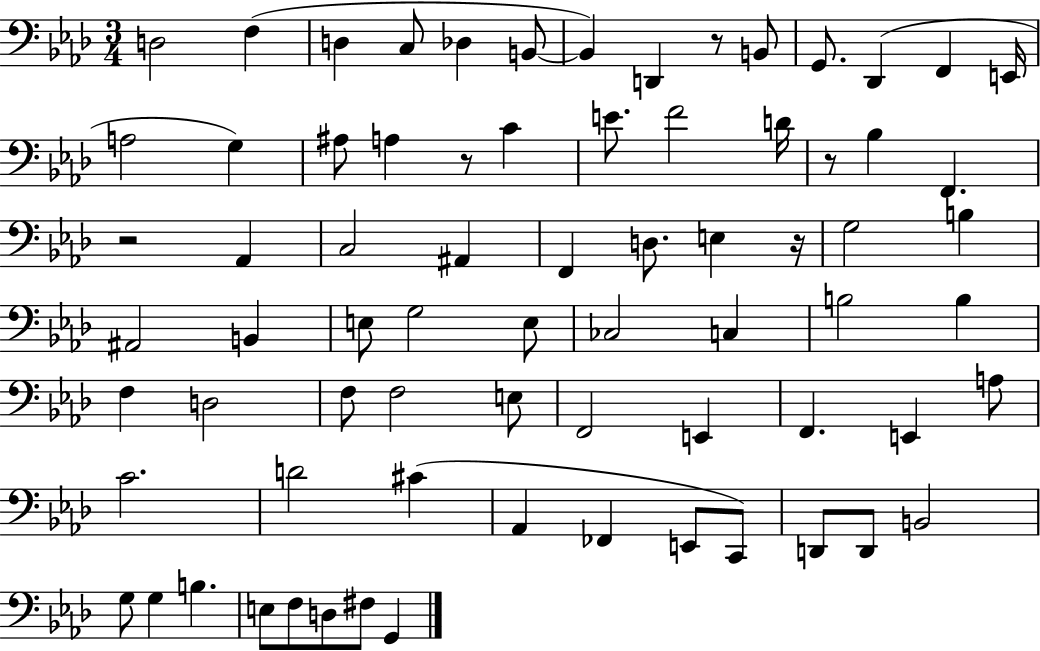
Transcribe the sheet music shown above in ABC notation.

X:1
T:
M:3/4
L:1/8
K:Ab clef=bass
=D,4 (F,2 | =D,2 C, _D,2 =B,,- | =B,,2) =D,,2 z =B,, | G,,3/2 (D,,2 F,,2 =E,,/2 |
=A,4 G,2) | ^A, =A,2 z C2 | =E3/2 F4 =D/2 | z B,2 F,,3 |
z4 A,,2 | C,4 ^A,,2 | F,,2 =D,3/2 =E,2 z/2 | G,4 =B,2 |
^A,,4 =B,,2 | =E, G,4 =E, | _C,4 =C,2 | =B,4 =B,2 |
F,2 =D,4 | F, F,4 =E, | F,,4 =E,,2 | F,,3 =E,,2 =A, |
C6 | =D4 (^C2 | A,,2 _F,,2 =E,, C,,) | =D,, =D,, =B,,4 |
G, G,2 =B,3 | =E, F, =D, ^F, G,,2 |]